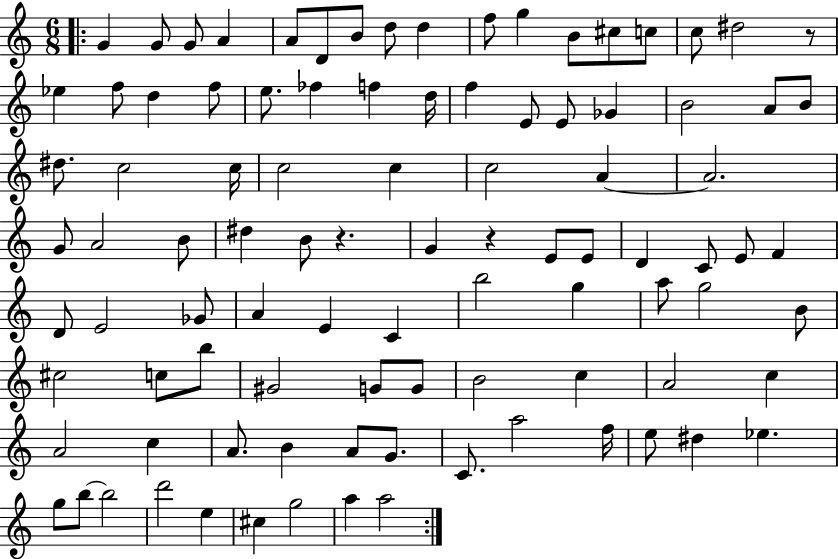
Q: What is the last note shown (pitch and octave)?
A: A5